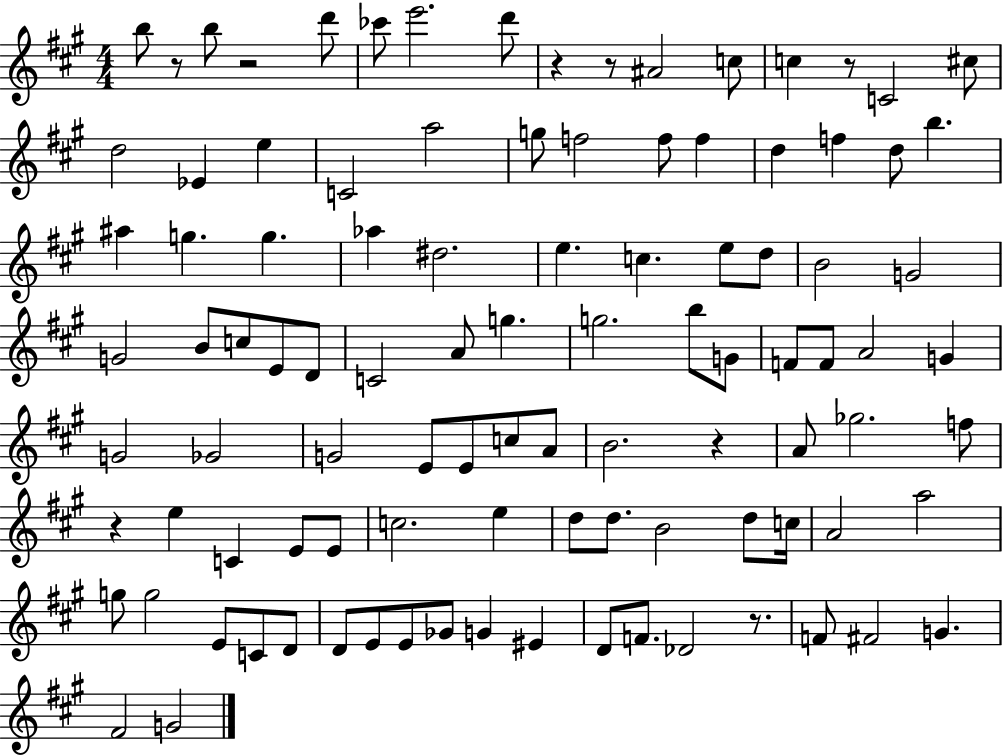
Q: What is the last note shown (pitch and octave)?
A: G4